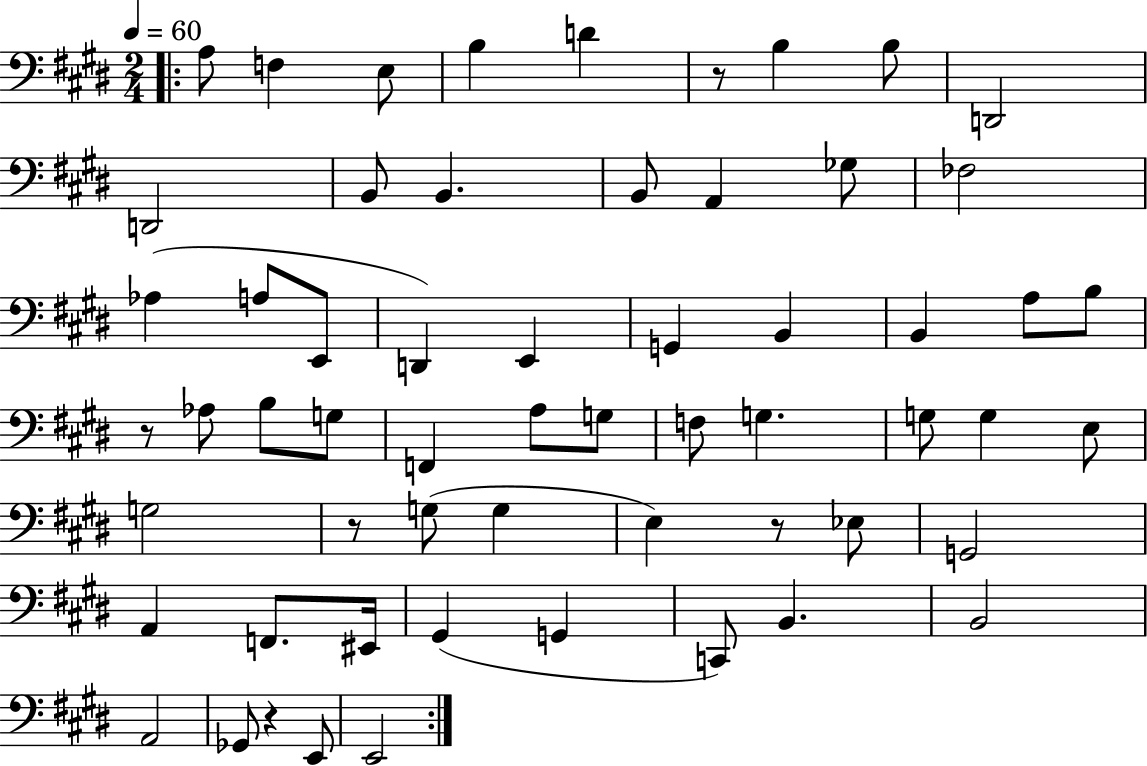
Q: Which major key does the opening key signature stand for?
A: E major